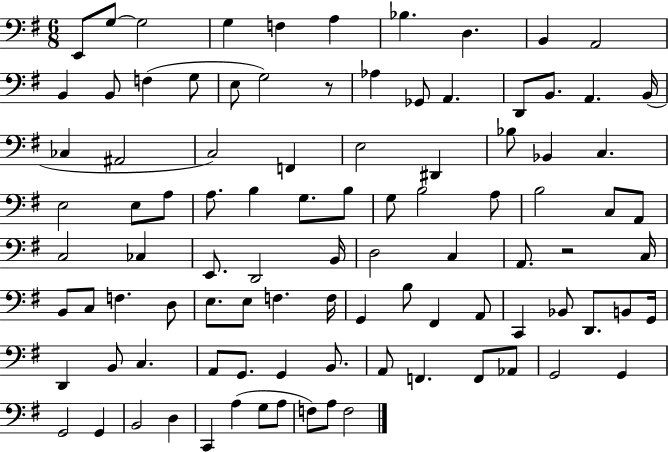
{
  \clef bass
  \numericTimeSignature
  \time 6/8
  \key g \major
  e,8 g8~ g2 | g4 f4 a4 | bes4. d4. | b,4 a,2 | \break b,4 b,8 f4( g8 | e8 g2) r8 | aes4 ges,8 a,4. | d,8 b,8. a,4. b,16( | \break ces4 ais,2 | c2) f,4 | e2 dis,4 | bes8 bes,4 c4. | \break e2 e8 a8 | a8. b4 g8. b8 | g8 b2 a8 | b2 c8 a,8 | \break c2 ces4 | e,8. d,2 b,16 | d2 c4 | a,8. r2 c16 | \break b,8 c8 f4. d8 | e8. e8 f4. f16 | g,4 b8 fis,4 a,8 | c,4 bes,8 d,8. b,8 g,16 | \break d,4 b,8 c4. | a,8 g,8. g,4 b,8. | a,8 f,4. f,8 aes,8 | g,2 g,4 | \break g,2 g,4 | b,2 d4 | c,4 a4( g8 a8 | f8) a8 f2 | \break \bar "|."
}